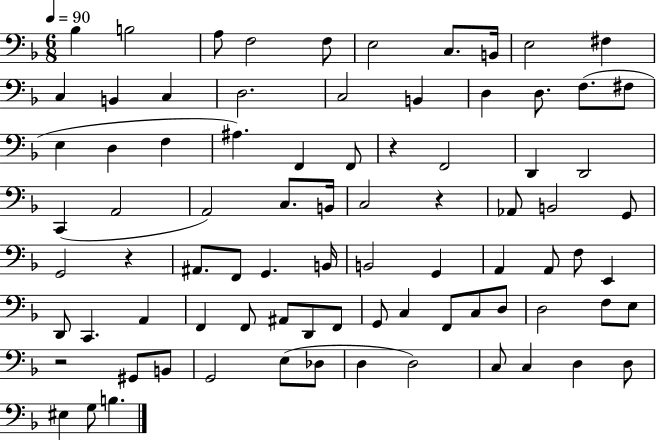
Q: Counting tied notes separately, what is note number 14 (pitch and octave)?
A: D3